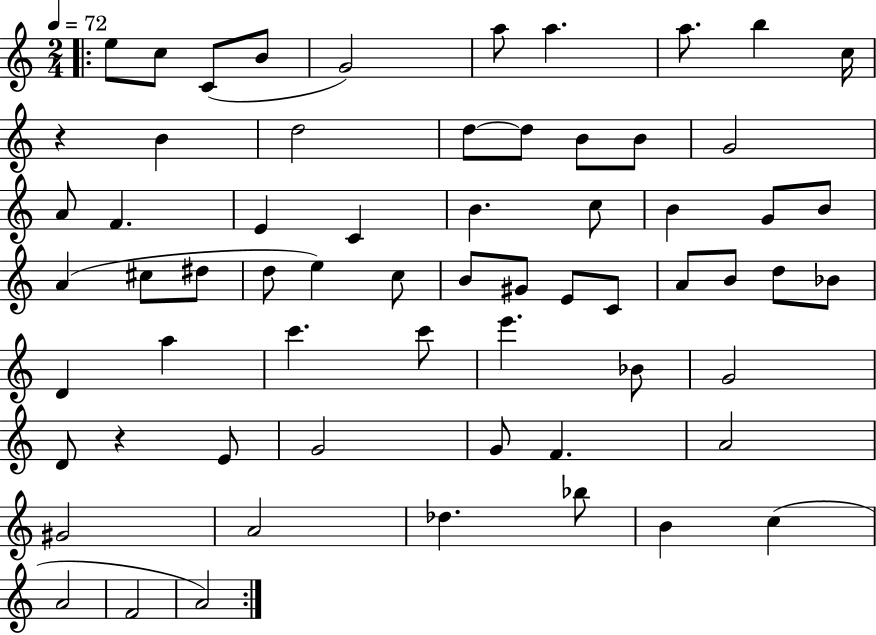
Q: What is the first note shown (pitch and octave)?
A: E5